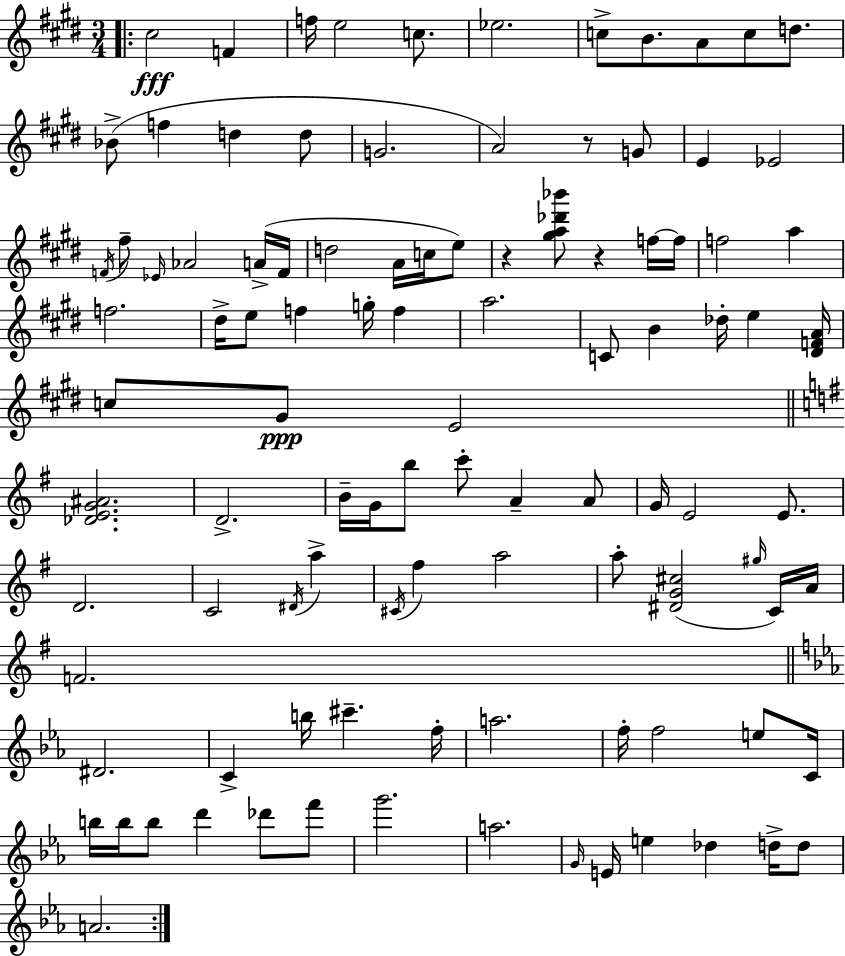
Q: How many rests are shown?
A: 3